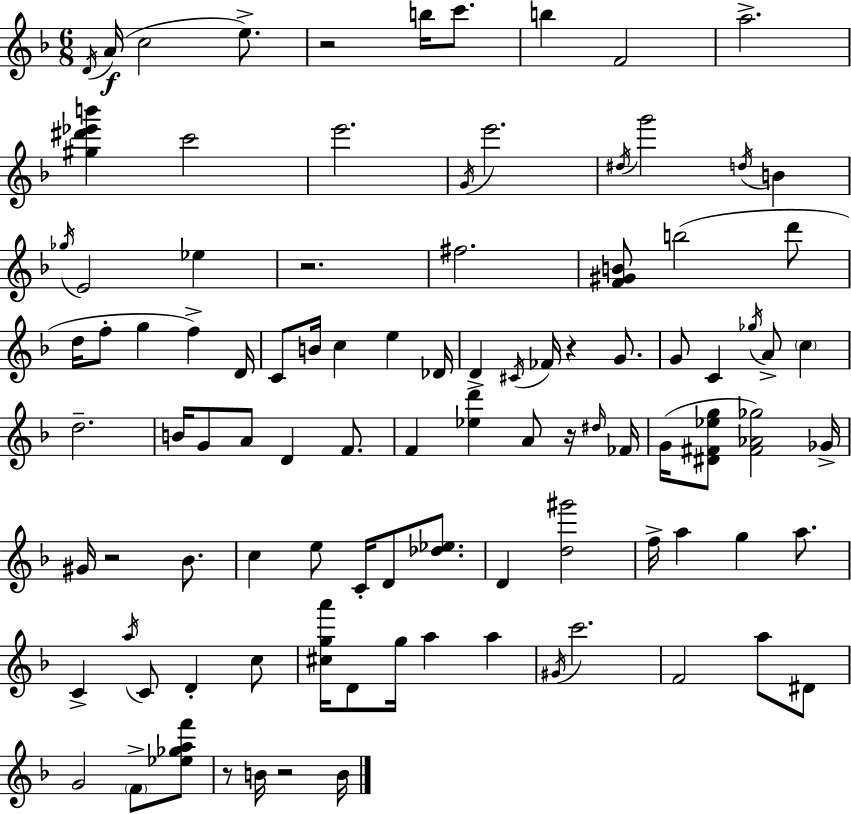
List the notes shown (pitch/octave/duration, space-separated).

{D4/s} A4/s C5/h E5/e. R/h B5/s C6/e. B5/q F4/h A5/h. [G#5,D#6,Eb6,B6]/q C6/h E6/h. {G4/s} E6/h. {D#5/s} G6/h {D5/s} B4/q {Gb5/s} E4/h Eb5/q R/h. F#5/h. [F4,G#4,B4]/e B5/h D6/e D5/s F5/e G5/q F5/q D4/s C4/e B4/s C5/q E5/q Db4/s D4/q {C#4/s} Fb4/s R/q G4/e. G4/e C4/q {Gb5/s} A4/e C5/q D5/h. B4/s G4/e A4/e D4/q F4/e. F4/q [Eb5,D6]/q A4/e R/s {D#5/s} Fb4/s G4/s [D#4,F#4,Eb5,G5]/e [F#4,Ab4,Gb5]/h Gb4/s G#4/s R/h Bb4/e. C5/q E5/e C4/s D4/e [Db5,Eb5]/e. D4/q [D5,G#6]/h F5/s A5/q G5/q A5/e. C4/q {A5/s} C4/e D4/q C5/e [C#5,G5,A6]/s D4/e G5/s A5/q A5/q {G#4/s} C6/h. F4/h A5/e D#4/e G4/h F4/e [Eb5,Gb5,A5,F6]/e R/e B4/s R/h B4/s